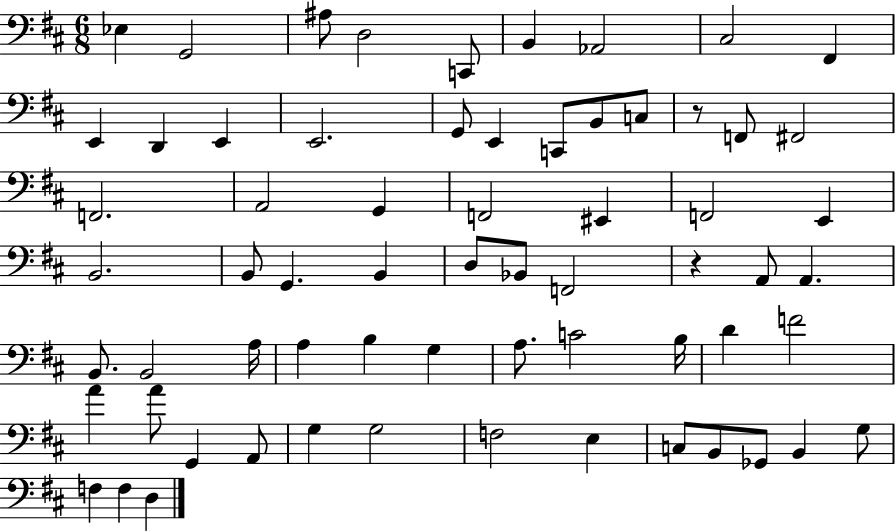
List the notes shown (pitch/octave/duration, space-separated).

Eb3/q G2/h A#3/e D3/h C2/e B2/q Ab2/h C#3/h F#2/q E2/q D2/q E2/q E2/h. G2/e E2/q C2/e B2/e C3/e R/e F2/e F#2/h F2/h. A2/h G2/q F2/h E#2/q F2/h E2/q B2/h. B2/e G2/q. B2/q D3/e Bb2/e F2/h R/q A2/e A2/q. B2/e. B2/h A3/s A3/q B3/q G3/q A3/e. C4/h B3/s D4/q F4/h A4/q A4/e G2/q A2/e G3/q G3/h F3/h E3/q C3/e B2/e Gb2/e B2/q G3/e F3/q F3/q D3/q